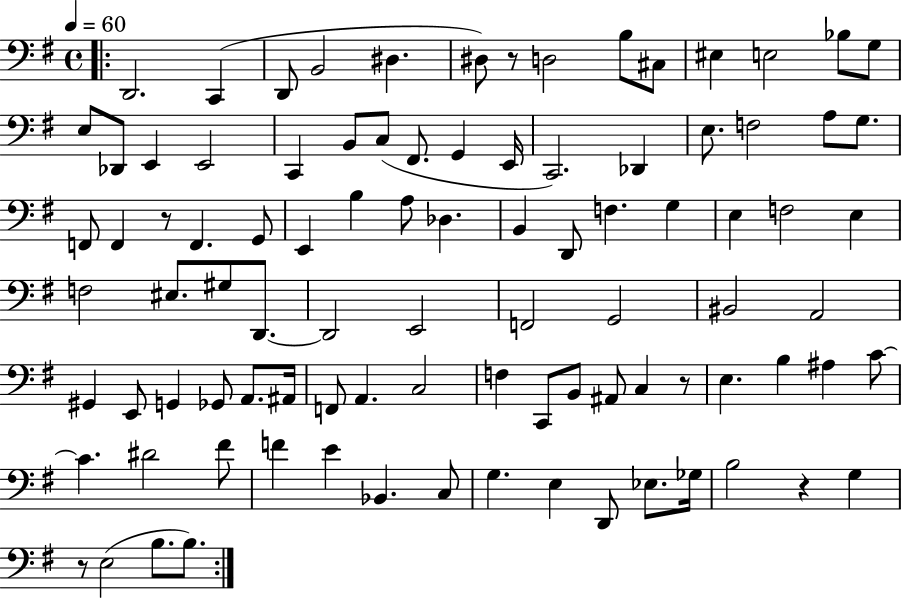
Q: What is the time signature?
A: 4/4